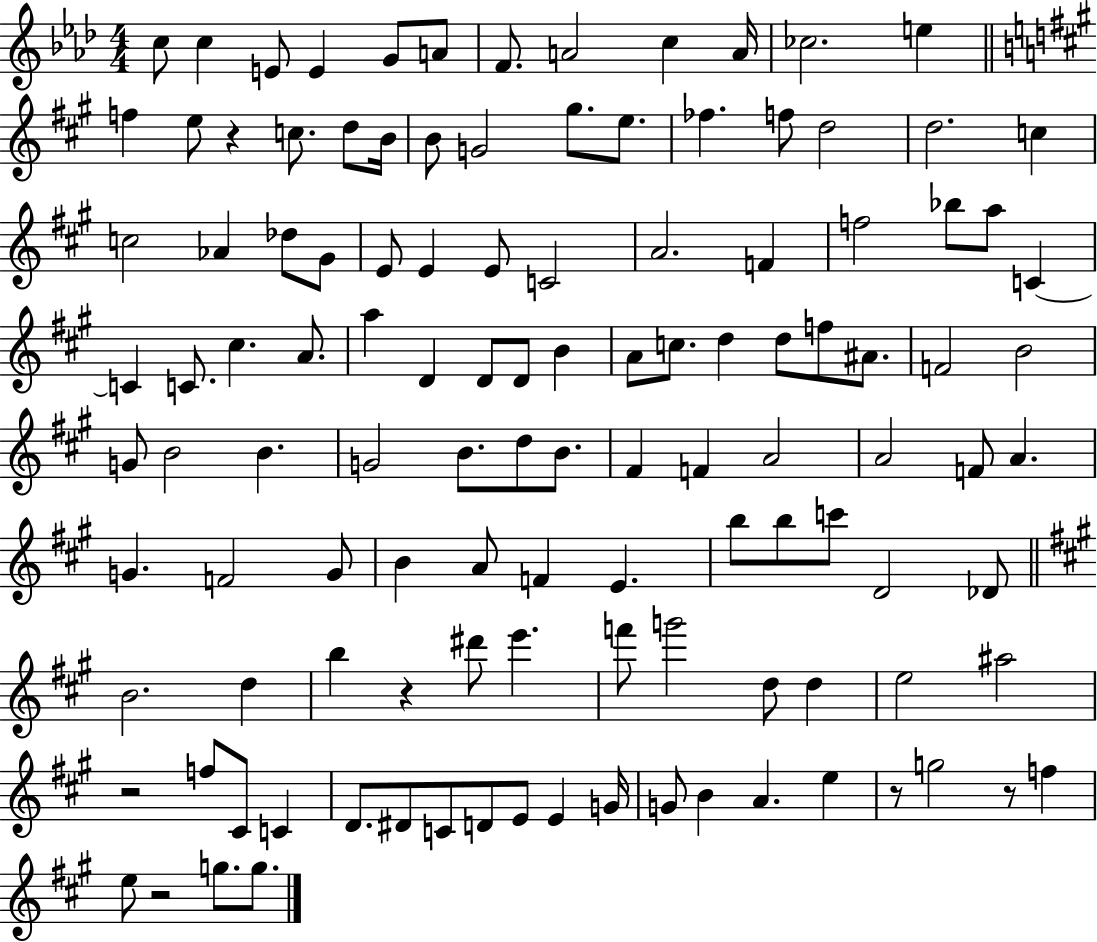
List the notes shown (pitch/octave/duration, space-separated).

C5/e C5/q E4/e E4/q G4/e A4/e F4/e. A4/h C5/q A4/s Cb5/h. E5/q F5/q E5/e R/q C5/e. D5/e B4/s B4/e G4/h G#5/e. E5/e. Fb5/q. F5/e D5/h D5/h. C5/q C5/h Ab4/q Db5/e G#4/e E4/e E4/q E4/e C4/h A4/h. F4/q F5/h Bb5/e A5/e C4/q C4/q C4/e. C#5/q. A4/e. A5/q D4/q D4/e D4/e B4/q A4/e C5/e. D5/q D5/e F5/e A#4/e. F4/h B4/h G4/e B4/h B4/q. G4/h B4/e. D5/e B4/e. F#4/q F4/q A4/h A4/h F4/e A4/q. G4/q. F4/h G4/e B4/q A4/e F4/q E4/q. B5/e B5/e C6/e D4/h Db4/e B4/h. D5/q B5/q R/q D#6/e E6/q. F6/e G6/h D5/e D5/q E5/h A#5/h R/h F5/e C#4/e C4/q D4/e. D#4/e C4/e D4/e E4/e E4/q G4/s G4/e B4/q A4/q. E5/q R/e G5/h R/e F5/q E5/e R/h G5/e. G5/e.